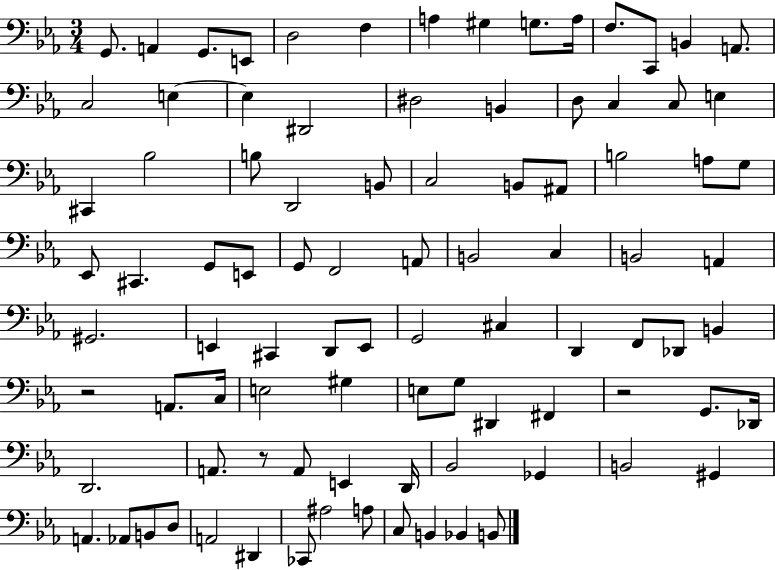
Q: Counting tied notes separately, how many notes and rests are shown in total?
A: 92